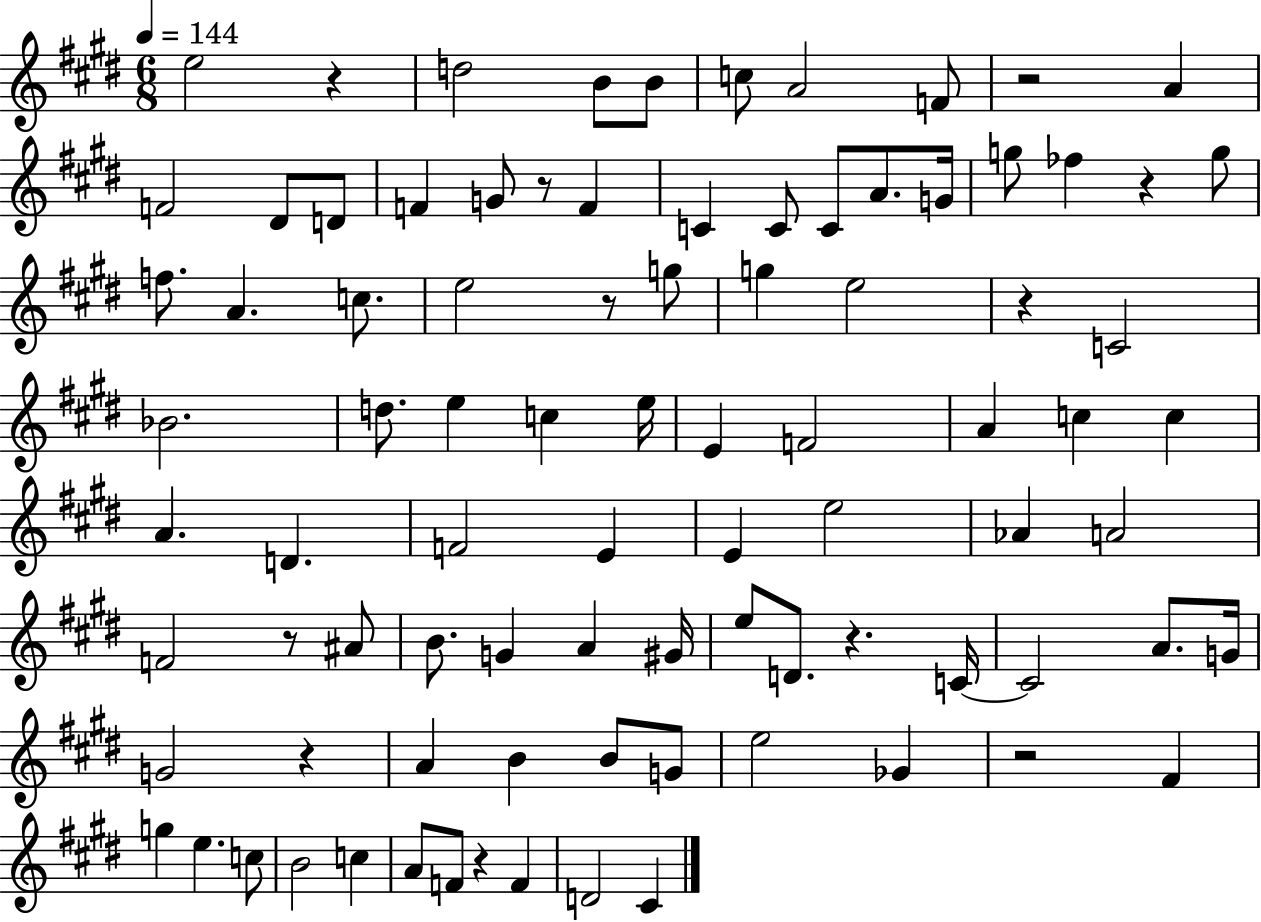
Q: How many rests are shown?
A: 11